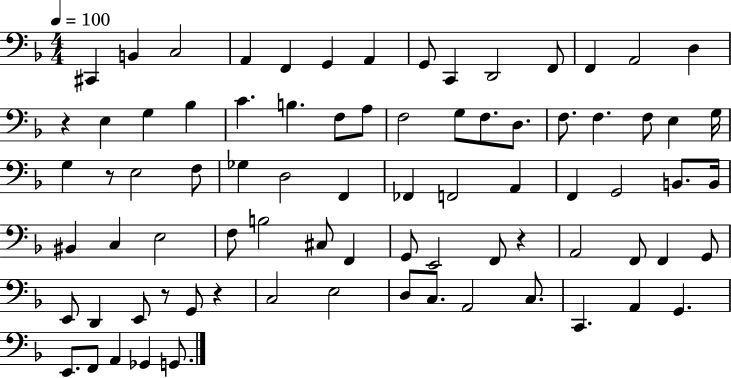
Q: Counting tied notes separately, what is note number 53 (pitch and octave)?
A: F2